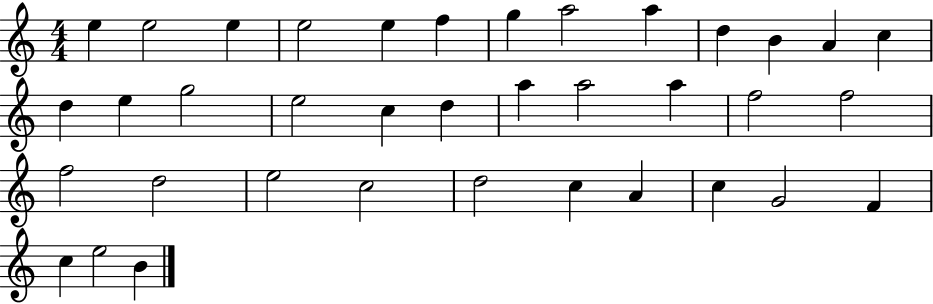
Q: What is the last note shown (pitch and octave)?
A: B4